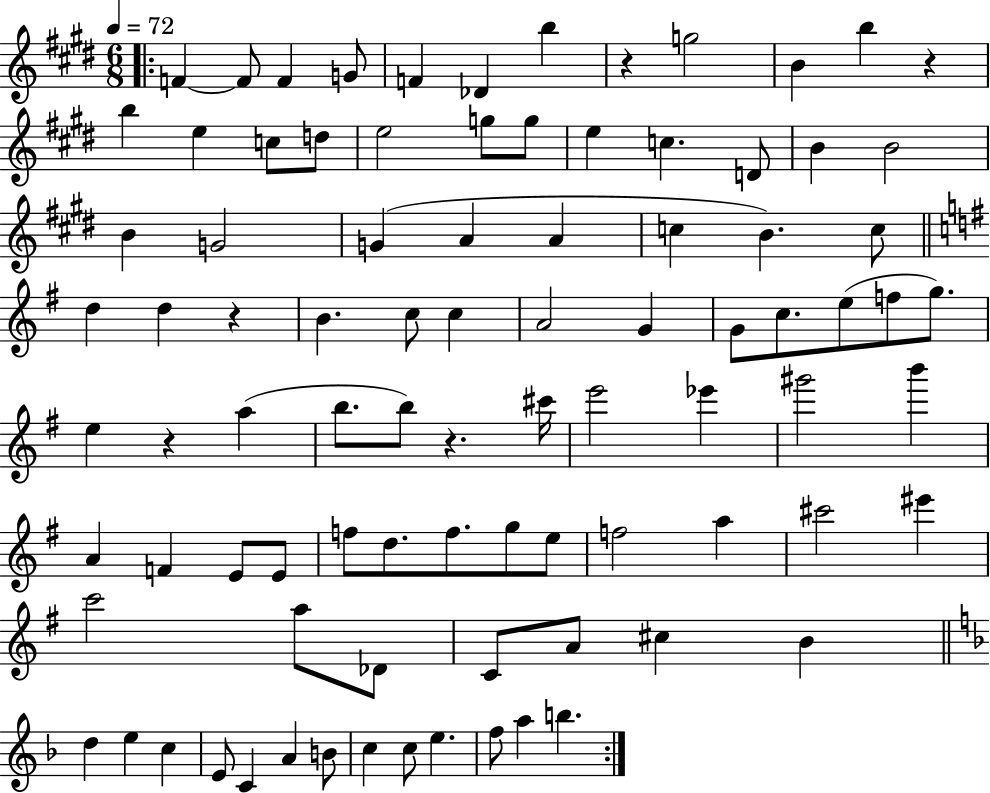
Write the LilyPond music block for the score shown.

{
  \clef treble
  \numericTimeSignature
  \time 6/8
  \key e \major
  \tempo 4 = 72
  \repeat volta 2 { \bar ".|:" f'4~ f'8 f'4 g'8 | f'4 des'4 b''4 | r4 g''2 | b'4 b''4 r4 | \break b''4 e''4 c''8 d''8 | e''2 g''8 g''8 | e''4 c''4. d'8 | b'4 b'2 | \break b'4 g'2 | g'4( a'4 a'4 | c''4 b'4.) c''8 | \bar "||" \break \key g \major d''4 d''4 r4 | b'4. c''8 c''4 | a'2 g'4 | g'8 c''8. e''8( f''8 g''8.) | \break e''4 r4 a''4( | b''8. b''8) r4. cis'''16 | e'''2 ees'''4 | gis'''2 b'''4 | \break a'4 f'4 e'8 e'8 | f''8 d''8. f''8. g''8 e''8 | f''2 a''4 | cis'''2 eis'''4 | \break c'''2 a''8 des'8 | c'8 a'8 cis''4 b'4 | \bar "||" \break \key d \minor d''4 e''4 c''4 | e'8 c'4 a'4 b'8 | c''4 c''8 e''4. | f''8 a''4 b''4. | \break }
}